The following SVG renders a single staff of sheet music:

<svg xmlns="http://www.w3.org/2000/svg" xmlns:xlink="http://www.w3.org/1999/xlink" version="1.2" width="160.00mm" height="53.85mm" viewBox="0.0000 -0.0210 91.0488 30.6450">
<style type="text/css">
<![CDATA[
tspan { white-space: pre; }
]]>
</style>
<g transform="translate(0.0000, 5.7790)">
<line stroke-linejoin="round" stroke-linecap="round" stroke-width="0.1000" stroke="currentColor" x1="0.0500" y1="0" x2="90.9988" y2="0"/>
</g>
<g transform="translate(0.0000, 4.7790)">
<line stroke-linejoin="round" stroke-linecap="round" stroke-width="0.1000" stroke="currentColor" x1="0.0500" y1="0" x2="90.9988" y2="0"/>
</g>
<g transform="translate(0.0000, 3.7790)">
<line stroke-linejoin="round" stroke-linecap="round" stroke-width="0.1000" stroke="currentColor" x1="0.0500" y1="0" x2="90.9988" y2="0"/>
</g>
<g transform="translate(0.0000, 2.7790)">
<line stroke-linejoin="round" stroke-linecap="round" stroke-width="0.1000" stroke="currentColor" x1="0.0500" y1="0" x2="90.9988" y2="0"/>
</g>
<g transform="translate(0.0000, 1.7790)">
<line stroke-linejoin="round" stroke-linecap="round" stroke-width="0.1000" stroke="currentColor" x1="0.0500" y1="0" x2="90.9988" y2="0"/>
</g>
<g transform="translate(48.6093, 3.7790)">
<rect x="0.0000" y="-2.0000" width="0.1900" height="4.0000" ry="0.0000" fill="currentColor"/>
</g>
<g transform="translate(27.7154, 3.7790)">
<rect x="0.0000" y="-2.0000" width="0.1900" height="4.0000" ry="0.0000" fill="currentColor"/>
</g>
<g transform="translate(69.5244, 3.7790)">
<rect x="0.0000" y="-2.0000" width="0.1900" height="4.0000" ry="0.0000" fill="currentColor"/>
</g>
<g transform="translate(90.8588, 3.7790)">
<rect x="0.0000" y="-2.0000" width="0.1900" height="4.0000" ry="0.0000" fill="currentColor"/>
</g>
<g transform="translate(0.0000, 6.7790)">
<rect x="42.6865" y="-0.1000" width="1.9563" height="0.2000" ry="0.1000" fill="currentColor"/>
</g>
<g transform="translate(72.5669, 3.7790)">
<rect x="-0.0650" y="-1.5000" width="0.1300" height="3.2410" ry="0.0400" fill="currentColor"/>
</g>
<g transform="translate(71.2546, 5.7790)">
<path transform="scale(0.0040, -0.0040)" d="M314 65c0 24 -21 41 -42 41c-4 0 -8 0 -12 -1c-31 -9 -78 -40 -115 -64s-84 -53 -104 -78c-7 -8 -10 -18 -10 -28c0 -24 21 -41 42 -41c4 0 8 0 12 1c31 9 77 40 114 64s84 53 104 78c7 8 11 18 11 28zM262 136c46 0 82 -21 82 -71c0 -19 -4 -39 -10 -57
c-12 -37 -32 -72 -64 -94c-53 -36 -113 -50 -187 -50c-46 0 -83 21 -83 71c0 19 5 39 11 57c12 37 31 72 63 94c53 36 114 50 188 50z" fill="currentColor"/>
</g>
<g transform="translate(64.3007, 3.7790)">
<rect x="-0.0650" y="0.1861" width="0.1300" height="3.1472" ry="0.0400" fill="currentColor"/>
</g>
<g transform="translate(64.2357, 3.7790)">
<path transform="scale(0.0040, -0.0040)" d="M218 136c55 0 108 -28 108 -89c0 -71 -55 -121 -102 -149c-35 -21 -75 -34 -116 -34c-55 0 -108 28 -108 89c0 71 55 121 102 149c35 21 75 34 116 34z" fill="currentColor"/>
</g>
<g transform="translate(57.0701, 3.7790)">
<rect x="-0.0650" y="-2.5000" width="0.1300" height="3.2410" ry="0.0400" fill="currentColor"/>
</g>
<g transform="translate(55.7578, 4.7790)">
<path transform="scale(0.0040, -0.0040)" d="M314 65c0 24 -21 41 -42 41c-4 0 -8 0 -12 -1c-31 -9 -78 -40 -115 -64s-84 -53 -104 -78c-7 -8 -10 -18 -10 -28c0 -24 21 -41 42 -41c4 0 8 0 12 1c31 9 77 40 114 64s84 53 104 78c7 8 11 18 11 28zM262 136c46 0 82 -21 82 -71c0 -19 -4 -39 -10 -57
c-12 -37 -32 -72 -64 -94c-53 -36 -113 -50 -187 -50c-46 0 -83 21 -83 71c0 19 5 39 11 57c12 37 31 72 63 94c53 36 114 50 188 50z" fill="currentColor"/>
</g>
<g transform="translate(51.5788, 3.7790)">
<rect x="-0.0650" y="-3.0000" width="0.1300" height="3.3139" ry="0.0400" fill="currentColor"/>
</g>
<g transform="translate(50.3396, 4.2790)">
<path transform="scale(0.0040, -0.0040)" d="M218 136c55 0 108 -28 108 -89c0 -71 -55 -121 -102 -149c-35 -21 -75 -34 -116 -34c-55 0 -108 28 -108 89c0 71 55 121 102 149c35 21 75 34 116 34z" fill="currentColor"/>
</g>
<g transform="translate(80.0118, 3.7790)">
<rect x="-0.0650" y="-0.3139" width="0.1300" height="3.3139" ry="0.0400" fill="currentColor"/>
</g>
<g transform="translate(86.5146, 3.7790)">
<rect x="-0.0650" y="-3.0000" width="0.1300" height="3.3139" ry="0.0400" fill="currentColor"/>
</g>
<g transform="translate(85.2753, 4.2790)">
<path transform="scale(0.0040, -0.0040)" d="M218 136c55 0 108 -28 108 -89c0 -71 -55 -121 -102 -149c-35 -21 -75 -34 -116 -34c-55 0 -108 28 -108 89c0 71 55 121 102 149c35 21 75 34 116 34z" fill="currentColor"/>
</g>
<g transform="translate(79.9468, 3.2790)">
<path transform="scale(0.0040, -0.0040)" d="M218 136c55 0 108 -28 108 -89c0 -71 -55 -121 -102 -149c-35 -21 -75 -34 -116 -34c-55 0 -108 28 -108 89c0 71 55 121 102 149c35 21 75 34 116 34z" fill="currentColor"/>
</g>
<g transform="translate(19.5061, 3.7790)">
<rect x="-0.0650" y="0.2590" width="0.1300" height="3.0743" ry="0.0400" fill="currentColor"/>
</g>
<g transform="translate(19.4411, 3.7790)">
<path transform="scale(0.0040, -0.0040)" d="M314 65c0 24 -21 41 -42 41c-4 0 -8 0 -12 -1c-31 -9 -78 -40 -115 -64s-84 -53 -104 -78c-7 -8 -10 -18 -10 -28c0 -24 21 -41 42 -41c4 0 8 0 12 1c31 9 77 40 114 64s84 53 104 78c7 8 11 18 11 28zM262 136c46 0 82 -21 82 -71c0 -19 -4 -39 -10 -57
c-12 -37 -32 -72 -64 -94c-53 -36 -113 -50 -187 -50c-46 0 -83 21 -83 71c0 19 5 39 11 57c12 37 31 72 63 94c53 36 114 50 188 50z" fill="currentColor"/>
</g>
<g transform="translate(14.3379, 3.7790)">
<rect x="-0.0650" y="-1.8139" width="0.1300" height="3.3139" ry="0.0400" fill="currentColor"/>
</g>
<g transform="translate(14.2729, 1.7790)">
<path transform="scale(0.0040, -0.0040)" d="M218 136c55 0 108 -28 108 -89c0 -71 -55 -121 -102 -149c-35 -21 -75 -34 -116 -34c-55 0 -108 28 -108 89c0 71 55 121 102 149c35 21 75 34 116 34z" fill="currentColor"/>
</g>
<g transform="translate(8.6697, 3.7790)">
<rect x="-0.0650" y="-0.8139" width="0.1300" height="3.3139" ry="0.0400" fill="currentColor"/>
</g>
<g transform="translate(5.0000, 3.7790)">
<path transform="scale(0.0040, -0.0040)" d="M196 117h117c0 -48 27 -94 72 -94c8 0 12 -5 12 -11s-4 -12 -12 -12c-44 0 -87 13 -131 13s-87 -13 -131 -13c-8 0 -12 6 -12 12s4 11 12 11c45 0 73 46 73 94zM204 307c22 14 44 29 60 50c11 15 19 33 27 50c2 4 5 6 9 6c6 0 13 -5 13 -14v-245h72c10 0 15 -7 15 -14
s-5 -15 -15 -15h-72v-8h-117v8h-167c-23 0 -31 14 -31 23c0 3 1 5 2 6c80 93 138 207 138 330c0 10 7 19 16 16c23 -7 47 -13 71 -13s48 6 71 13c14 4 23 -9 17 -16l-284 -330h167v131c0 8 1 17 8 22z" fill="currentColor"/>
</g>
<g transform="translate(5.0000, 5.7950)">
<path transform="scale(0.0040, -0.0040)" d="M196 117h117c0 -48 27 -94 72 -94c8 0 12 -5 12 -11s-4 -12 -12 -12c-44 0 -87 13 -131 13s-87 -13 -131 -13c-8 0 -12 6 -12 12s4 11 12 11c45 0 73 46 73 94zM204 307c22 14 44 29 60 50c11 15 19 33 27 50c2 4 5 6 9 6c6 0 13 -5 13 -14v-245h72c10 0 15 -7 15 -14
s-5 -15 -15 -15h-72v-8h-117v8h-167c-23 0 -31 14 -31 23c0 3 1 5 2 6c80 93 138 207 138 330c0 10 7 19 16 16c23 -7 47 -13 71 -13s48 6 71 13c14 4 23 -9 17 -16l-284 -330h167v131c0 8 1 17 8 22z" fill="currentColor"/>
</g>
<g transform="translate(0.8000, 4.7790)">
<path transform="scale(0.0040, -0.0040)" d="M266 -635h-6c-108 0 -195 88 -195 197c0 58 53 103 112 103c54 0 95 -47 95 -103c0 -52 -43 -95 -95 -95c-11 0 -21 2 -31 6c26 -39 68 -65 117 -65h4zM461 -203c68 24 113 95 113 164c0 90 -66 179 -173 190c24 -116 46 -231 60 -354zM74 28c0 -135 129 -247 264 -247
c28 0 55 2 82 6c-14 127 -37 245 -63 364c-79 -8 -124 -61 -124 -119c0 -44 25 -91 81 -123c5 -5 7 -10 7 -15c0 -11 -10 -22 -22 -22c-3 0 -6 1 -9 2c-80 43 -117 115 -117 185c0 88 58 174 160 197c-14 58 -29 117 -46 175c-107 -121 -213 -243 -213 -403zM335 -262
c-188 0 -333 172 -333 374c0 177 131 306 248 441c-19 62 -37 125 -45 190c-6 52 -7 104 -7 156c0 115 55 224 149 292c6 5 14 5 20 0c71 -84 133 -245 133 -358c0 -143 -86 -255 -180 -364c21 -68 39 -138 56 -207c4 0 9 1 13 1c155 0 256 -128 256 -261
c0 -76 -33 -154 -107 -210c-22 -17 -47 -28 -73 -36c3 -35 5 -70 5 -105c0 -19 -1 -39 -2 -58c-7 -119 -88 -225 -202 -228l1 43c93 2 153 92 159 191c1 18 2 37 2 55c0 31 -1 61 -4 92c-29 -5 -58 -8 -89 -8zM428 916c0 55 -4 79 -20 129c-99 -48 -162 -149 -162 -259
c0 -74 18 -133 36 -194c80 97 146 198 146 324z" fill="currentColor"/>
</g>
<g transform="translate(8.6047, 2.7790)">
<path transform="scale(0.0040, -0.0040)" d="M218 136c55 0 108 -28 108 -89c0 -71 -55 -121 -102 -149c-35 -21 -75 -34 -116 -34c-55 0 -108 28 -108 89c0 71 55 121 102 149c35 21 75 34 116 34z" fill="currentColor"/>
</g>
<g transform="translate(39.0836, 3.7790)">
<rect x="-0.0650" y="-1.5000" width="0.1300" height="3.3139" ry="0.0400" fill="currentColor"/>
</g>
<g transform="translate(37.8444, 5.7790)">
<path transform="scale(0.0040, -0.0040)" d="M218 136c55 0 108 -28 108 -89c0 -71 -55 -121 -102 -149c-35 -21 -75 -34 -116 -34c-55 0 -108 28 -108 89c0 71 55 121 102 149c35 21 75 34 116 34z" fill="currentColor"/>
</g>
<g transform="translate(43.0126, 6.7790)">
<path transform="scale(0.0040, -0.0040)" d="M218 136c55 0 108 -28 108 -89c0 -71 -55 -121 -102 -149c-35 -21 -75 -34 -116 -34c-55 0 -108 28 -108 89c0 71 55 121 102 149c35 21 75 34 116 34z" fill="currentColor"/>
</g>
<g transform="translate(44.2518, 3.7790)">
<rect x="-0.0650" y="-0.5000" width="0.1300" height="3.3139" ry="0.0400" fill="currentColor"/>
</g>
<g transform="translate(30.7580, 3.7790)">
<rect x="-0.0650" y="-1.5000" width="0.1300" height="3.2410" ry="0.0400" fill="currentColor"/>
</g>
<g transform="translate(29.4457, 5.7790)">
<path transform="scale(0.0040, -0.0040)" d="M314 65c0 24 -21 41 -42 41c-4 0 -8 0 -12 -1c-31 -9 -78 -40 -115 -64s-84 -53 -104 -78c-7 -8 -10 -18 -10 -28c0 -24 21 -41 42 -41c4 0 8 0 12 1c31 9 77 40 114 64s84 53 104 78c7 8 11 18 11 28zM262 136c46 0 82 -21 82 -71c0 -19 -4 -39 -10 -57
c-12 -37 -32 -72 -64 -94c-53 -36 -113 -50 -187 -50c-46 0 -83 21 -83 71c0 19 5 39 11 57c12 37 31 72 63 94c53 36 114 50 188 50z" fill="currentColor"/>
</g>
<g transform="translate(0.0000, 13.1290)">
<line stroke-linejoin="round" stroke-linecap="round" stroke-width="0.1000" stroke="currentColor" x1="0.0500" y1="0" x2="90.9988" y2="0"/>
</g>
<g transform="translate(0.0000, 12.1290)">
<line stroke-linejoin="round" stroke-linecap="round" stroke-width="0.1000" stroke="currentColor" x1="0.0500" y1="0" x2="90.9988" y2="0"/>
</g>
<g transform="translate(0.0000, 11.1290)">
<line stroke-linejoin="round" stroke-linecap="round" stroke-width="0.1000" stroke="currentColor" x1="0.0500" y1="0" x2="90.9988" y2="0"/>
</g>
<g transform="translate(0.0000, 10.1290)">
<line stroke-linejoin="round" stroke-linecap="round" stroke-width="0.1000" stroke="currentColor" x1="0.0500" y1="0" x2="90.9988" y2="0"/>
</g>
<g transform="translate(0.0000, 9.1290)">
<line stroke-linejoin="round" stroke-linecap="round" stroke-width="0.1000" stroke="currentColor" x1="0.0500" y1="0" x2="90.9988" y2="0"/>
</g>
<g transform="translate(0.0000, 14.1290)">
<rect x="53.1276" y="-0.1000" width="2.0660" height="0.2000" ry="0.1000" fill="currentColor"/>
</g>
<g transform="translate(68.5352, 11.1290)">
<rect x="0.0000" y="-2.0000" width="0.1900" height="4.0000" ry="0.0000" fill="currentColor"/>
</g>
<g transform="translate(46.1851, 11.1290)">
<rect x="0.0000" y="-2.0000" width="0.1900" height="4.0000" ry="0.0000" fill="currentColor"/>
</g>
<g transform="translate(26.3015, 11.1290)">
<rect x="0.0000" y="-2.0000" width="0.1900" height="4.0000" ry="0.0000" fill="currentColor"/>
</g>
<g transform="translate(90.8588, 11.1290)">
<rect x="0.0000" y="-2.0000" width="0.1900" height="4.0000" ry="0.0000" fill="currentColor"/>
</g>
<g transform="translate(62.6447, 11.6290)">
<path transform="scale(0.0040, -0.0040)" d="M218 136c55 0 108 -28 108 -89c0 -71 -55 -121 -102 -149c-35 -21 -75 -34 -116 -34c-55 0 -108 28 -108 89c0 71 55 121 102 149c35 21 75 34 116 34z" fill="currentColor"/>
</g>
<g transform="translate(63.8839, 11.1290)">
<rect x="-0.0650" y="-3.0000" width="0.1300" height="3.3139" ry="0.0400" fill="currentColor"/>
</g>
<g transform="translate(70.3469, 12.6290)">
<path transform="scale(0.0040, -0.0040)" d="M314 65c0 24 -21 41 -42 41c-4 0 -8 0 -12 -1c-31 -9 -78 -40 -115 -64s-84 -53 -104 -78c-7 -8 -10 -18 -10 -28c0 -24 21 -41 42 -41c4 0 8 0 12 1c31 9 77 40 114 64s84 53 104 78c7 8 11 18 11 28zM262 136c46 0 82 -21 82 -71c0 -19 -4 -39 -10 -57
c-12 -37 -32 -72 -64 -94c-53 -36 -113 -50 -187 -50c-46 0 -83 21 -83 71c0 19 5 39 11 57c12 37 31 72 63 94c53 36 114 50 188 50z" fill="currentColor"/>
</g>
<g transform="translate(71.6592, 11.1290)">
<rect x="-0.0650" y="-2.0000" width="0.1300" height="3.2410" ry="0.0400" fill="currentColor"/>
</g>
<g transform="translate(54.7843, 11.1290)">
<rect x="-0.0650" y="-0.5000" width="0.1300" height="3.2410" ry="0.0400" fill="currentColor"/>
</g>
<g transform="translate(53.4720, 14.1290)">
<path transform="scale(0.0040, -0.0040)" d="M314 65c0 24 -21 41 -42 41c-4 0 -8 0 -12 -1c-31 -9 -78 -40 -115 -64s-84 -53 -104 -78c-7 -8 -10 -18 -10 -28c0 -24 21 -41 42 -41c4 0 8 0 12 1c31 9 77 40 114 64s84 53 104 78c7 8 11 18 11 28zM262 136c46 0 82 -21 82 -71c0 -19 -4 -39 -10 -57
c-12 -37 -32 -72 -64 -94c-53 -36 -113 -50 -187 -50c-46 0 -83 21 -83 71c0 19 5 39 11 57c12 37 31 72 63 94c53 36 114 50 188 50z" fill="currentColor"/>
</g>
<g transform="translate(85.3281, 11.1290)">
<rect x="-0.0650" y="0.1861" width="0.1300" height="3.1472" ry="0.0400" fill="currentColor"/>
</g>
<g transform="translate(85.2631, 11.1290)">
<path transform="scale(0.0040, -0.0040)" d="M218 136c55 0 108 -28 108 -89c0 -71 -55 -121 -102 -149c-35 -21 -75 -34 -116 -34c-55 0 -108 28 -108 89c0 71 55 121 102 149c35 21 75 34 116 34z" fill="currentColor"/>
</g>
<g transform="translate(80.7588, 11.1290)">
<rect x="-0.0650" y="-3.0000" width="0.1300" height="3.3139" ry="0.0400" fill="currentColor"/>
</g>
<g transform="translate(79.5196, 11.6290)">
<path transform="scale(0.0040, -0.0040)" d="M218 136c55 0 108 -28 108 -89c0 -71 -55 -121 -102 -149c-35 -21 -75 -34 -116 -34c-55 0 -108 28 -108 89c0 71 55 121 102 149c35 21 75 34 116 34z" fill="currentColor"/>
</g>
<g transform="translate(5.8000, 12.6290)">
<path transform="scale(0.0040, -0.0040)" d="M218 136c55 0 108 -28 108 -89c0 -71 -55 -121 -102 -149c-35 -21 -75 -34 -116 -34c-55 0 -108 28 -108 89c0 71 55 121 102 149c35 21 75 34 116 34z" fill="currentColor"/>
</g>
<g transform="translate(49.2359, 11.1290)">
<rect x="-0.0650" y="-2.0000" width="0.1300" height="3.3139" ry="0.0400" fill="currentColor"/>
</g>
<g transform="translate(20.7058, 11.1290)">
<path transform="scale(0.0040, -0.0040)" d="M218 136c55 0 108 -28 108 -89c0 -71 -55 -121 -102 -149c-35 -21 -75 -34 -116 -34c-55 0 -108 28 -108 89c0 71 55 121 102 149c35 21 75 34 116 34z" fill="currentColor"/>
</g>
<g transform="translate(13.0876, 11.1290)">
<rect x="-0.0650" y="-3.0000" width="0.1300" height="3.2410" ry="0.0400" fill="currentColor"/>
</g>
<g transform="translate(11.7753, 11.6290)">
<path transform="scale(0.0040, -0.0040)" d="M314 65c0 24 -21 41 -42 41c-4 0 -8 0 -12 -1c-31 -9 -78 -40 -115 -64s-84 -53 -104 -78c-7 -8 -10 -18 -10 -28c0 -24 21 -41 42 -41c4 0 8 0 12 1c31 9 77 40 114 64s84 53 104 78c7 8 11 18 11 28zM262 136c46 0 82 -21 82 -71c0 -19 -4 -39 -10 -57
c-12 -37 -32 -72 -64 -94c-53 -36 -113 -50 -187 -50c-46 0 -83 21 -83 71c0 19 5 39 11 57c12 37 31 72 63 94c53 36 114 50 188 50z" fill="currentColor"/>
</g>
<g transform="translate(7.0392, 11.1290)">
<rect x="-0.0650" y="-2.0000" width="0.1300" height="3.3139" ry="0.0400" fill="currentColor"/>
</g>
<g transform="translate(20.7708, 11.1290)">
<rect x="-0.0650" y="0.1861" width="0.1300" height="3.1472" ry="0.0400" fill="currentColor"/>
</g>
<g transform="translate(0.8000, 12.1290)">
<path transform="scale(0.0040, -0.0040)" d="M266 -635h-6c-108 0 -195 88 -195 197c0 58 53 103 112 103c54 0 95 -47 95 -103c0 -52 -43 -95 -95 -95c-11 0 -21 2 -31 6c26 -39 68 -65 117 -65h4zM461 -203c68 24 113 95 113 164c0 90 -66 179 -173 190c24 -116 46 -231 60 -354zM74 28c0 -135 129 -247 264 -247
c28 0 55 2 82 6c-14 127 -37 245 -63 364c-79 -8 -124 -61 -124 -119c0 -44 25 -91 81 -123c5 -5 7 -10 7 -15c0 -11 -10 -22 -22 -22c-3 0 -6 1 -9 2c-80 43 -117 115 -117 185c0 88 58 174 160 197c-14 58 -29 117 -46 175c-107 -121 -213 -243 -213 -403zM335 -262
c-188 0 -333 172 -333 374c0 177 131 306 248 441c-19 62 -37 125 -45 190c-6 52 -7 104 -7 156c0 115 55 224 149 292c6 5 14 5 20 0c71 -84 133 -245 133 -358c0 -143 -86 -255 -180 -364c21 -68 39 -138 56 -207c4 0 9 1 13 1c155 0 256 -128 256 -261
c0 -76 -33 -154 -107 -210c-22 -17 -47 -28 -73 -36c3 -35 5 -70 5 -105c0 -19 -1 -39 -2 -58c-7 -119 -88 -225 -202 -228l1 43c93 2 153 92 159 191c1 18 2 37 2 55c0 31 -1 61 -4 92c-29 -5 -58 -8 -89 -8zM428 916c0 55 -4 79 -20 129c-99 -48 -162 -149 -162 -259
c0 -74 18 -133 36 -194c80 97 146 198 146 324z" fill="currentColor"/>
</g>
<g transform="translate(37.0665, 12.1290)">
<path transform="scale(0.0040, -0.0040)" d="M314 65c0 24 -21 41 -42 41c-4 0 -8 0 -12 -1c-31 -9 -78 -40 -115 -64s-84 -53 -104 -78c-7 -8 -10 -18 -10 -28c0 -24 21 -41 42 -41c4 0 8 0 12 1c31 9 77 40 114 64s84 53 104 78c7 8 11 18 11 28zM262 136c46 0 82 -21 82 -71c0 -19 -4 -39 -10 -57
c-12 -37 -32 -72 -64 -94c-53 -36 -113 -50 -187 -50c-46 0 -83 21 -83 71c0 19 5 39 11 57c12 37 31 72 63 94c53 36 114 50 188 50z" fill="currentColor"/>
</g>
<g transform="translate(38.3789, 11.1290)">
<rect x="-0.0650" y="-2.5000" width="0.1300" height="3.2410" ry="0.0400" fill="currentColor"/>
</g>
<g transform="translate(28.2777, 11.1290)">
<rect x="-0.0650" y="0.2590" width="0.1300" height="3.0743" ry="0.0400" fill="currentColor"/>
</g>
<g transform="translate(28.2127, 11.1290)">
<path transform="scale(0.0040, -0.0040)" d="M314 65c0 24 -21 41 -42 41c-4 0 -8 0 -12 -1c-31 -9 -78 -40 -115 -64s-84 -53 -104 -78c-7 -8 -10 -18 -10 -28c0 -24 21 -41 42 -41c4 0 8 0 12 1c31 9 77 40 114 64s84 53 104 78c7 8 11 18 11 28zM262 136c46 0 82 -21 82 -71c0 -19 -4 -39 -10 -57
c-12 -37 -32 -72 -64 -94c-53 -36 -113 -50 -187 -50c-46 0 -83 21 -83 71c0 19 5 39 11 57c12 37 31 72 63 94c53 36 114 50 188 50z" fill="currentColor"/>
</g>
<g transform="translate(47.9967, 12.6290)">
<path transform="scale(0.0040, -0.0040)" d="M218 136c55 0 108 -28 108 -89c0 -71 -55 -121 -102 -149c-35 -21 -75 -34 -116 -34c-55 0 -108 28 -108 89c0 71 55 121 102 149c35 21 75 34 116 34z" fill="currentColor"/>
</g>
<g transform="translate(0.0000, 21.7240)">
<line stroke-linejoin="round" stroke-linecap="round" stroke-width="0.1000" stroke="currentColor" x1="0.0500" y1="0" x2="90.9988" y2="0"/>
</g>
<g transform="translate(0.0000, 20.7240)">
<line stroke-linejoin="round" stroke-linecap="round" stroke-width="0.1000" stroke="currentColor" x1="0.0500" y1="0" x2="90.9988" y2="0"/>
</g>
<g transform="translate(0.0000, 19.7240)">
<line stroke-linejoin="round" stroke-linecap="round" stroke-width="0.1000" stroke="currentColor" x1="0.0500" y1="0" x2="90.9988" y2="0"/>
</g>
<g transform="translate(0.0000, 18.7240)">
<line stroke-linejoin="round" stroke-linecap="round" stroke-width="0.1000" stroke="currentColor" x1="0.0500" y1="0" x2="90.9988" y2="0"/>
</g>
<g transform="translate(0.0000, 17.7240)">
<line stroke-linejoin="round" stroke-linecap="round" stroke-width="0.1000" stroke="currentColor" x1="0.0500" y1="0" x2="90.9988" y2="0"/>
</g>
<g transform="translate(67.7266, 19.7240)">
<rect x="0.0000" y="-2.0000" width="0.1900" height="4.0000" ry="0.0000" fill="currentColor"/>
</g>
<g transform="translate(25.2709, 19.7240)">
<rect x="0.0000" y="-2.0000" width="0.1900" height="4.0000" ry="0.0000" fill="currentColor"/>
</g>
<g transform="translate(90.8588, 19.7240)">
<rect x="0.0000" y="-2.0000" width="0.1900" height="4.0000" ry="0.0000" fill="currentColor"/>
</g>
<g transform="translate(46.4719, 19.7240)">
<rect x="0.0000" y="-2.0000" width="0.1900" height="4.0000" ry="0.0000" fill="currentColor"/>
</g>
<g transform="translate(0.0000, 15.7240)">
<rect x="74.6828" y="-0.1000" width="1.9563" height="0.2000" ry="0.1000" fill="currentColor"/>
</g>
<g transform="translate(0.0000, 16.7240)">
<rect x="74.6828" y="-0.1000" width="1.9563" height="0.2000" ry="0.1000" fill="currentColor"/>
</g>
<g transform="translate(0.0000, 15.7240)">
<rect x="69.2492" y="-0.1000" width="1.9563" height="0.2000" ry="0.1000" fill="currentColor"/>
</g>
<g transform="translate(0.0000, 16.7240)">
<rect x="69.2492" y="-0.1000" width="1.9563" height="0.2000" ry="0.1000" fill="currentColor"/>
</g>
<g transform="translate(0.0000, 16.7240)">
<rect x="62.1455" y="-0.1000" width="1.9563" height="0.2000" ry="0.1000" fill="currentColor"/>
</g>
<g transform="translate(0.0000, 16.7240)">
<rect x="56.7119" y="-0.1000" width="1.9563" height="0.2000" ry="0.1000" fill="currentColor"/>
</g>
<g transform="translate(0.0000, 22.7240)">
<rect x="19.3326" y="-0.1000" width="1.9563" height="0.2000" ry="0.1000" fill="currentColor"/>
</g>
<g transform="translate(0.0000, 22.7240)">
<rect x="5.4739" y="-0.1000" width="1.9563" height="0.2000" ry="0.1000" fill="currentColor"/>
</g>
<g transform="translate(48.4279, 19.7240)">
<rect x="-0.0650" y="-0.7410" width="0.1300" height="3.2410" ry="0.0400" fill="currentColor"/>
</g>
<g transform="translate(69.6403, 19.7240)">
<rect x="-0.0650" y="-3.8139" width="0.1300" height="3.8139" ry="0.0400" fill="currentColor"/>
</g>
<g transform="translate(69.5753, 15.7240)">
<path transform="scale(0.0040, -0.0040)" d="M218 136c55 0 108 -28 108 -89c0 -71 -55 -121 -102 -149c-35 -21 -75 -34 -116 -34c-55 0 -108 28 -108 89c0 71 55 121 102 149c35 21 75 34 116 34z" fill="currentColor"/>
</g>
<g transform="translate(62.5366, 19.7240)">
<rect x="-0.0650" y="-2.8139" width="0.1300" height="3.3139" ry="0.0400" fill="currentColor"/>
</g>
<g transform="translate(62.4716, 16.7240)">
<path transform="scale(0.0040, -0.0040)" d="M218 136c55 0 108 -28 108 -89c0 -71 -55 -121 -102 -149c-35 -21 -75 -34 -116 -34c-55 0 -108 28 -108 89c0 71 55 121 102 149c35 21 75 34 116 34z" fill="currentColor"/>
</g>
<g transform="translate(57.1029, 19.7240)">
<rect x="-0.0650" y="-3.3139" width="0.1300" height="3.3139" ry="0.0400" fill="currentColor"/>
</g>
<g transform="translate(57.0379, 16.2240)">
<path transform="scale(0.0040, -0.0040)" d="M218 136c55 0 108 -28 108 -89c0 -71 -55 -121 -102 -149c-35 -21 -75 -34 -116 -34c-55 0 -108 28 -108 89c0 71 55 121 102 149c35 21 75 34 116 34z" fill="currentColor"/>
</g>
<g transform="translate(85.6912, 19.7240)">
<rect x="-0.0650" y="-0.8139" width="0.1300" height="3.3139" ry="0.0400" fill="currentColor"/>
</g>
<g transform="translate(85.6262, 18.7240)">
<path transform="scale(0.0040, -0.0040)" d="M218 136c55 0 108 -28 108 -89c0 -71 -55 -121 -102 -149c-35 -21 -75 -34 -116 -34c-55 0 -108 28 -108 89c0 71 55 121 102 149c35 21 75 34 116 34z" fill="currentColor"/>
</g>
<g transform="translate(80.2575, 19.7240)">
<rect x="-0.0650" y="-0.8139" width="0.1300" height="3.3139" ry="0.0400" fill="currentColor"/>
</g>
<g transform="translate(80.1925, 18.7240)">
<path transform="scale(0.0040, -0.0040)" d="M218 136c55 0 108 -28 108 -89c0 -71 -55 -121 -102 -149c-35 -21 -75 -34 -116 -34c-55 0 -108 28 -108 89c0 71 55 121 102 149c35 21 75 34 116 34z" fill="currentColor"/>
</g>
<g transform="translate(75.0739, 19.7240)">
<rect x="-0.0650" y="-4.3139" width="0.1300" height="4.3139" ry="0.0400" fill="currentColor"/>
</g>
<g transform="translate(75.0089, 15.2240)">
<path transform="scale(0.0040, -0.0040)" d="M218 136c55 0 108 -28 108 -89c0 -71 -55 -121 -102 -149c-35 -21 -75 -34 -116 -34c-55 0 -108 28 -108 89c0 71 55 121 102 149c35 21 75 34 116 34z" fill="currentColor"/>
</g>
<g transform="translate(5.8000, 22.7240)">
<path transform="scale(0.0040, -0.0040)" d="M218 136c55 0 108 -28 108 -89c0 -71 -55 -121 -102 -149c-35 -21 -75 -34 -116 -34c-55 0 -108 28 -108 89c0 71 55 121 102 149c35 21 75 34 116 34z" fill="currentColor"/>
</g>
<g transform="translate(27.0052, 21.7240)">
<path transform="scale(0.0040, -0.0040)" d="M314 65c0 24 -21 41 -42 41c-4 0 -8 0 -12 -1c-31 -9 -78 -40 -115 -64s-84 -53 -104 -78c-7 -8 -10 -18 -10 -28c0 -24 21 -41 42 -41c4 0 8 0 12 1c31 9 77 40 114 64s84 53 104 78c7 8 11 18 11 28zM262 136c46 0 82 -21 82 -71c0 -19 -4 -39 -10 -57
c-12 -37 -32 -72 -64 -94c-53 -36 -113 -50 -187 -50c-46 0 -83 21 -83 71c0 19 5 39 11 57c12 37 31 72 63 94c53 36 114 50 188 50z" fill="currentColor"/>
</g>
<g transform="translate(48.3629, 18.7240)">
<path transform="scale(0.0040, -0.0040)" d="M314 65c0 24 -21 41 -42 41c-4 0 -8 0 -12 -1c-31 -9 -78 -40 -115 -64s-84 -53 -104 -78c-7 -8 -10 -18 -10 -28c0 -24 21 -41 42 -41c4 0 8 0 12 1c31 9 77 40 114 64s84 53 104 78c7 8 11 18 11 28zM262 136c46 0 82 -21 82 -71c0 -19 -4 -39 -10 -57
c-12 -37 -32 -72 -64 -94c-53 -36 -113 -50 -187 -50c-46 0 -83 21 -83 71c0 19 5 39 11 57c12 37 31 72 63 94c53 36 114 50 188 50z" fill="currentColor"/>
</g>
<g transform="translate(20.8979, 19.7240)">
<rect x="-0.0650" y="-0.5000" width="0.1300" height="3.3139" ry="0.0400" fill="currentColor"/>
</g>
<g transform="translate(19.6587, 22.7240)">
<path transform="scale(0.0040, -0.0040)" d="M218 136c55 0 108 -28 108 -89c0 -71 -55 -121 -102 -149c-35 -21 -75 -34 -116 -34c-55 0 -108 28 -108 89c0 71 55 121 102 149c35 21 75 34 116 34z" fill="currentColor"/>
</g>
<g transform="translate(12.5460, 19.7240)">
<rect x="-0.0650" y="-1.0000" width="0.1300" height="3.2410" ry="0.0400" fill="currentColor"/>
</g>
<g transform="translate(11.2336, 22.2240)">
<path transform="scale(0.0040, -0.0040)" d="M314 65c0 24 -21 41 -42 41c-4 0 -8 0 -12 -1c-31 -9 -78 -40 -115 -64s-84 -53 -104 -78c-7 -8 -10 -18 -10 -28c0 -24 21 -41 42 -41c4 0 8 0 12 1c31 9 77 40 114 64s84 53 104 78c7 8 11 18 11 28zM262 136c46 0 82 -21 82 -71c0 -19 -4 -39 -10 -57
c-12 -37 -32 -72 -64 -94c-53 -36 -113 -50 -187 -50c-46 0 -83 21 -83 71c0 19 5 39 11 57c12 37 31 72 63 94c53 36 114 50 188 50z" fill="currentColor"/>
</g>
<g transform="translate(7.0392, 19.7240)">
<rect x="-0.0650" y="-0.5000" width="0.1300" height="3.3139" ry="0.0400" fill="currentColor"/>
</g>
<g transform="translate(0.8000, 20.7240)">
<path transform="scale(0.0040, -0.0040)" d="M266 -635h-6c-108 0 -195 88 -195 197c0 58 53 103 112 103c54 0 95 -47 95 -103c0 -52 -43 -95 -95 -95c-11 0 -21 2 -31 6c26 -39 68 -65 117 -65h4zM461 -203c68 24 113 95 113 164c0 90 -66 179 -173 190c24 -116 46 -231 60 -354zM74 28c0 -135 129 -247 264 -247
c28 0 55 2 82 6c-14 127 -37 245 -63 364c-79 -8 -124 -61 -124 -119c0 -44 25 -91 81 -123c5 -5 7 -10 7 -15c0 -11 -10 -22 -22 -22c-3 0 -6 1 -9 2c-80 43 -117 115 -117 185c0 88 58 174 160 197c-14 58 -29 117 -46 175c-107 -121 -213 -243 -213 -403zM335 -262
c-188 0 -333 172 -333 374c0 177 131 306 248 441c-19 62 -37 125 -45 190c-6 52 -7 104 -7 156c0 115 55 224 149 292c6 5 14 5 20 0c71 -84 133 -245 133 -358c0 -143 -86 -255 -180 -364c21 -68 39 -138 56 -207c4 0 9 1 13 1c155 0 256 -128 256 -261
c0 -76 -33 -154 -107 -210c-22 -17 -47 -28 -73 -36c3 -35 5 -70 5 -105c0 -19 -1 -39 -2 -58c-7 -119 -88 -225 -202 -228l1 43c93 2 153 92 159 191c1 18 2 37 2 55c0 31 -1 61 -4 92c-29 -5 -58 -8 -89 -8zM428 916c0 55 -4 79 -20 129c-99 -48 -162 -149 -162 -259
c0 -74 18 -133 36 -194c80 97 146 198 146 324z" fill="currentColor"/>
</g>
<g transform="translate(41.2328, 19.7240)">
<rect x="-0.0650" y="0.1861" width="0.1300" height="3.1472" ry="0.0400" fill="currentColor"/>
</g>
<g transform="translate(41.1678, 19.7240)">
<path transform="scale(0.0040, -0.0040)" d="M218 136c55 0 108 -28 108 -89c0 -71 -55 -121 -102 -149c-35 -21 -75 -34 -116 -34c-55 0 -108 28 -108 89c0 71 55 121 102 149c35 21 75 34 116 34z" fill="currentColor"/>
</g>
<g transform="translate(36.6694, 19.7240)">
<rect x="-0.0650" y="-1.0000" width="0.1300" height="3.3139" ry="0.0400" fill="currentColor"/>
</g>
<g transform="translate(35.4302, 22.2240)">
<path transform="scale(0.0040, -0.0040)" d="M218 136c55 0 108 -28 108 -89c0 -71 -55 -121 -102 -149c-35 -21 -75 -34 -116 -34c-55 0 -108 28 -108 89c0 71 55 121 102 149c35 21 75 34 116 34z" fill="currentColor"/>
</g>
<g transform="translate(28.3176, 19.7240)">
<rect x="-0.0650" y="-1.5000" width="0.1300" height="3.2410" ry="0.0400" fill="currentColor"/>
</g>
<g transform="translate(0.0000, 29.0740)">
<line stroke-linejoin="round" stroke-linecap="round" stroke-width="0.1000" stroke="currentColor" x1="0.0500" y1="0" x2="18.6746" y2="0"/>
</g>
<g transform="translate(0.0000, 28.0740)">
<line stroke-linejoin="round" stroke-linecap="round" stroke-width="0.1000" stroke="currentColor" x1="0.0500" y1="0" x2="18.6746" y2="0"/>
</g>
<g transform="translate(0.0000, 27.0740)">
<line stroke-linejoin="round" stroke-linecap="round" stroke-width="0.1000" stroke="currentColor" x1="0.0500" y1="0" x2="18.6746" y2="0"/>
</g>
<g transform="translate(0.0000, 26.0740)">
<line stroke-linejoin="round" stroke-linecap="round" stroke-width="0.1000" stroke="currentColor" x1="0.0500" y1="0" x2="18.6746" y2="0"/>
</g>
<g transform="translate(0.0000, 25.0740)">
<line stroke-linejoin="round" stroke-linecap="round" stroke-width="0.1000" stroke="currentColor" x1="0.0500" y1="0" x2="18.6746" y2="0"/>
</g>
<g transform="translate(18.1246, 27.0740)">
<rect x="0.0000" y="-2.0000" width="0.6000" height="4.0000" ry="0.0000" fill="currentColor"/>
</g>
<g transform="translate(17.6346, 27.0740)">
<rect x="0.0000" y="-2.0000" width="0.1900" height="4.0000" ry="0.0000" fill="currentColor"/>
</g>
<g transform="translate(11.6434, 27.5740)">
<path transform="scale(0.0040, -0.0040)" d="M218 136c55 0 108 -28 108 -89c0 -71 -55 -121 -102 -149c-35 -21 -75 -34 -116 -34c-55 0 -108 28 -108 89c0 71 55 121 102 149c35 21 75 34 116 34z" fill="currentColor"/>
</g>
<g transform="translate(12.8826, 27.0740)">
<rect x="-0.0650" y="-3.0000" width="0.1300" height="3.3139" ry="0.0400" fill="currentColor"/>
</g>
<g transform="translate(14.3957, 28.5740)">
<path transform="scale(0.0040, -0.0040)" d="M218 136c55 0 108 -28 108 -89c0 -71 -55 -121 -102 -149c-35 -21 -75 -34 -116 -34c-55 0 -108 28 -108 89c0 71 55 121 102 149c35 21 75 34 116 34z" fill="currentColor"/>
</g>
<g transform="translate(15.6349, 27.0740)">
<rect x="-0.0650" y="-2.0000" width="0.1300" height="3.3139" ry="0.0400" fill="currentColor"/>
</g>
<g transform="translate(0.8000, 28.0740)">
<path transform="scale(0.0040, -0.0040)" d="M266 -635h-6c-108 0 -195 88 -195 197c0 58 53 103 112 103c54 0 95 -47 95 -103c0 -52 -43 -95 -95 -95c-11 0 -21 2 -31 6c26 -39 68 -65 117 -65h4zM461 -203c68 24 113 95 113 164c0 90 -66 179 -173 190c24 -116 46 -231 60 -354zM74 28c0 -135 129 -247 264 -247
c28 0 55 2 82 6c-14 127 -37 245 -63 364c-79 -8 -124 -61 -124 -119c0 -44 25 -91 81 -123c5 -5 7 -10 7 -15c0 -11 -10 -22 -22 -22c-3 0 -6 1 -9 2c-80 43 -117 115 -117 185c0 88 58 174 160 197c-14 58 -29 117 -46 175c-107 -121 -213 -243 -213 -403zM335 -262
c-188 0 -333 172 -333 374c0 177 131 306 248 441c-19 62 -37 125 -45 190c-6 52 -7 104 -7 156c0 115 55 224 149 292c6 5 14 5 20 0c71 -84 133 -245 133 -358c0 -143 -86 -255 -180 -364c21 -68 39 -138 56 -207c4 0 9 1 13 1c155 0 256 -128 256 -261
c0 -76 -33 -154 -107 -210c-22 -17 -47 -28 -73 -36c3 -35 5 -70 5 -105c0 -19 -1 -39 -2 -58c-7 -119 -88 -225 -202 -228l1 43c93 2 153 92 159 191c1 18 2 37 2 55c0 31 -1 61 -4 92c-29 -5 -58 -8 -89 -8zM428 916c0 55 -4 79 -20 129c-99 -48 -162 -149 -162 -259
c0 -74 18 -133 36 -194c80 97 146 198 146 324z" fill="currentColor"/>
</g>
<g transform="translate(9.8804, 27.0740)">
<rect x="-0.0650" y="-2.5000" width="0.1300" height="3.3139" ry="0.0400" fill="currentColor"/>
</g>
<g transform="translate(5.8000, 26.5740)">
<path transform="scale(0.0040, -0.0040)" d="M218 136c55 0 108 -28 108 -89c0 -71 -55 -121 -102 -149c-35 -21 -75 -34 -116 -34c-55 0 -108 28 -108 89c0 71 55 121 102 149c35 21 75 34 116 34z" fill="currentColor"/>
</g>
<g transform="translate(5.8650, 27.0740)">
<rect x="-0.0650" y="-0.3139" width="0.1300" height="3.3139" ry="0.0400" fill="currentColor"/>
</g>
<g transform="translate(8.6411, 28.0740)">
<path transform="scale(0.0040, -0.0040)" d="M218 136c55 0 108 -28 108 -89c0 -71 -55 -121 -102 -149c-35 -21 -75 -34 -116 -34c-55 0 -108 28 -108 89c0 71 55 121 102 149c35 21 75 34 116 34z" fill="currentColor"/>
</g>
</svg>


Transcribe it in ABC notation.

X:1
T:
M:4/4
L:1/8
K:C
d2 f2 B4 | E4 E2 C2 | A2 G4 B2 | E4 c2 A2 |
F2 A4 B2 | B4 G4 | F2 C4 A2 | F4 A2 B2 |
C2 D4 C2 | E4 D2 B2 | d4 b2 a2 | c'2 d'2 d2 d2 |
c2 G2 A2 F2 |]